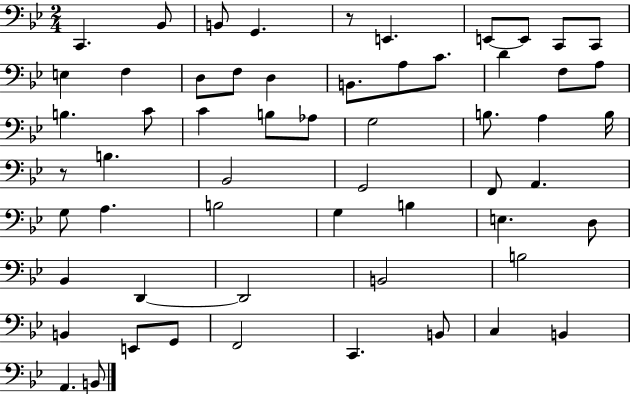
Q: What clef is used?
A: bass